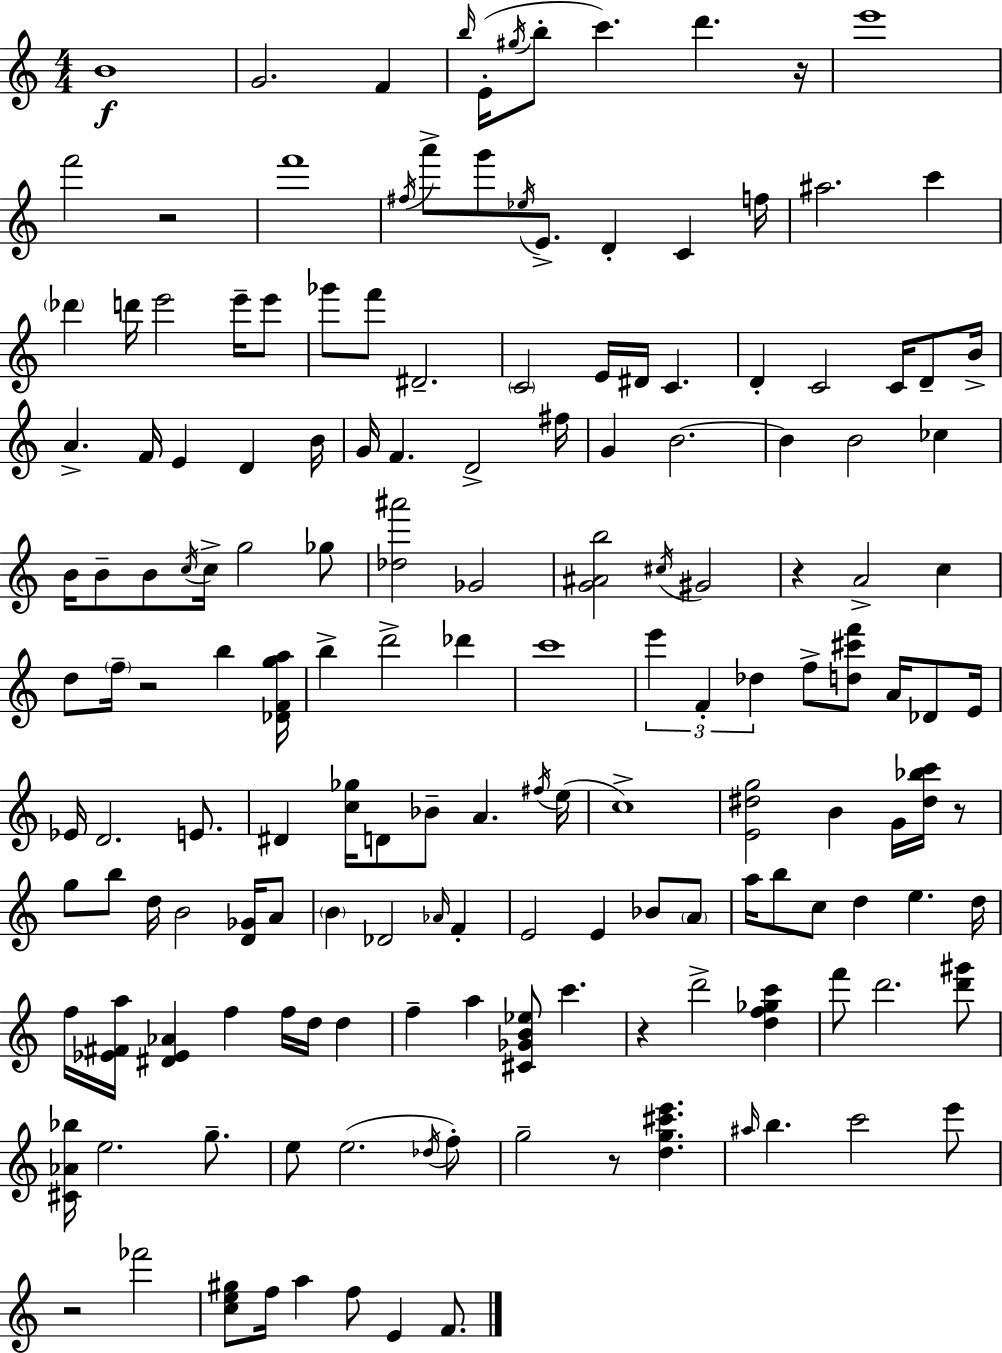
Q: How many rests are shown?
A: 8